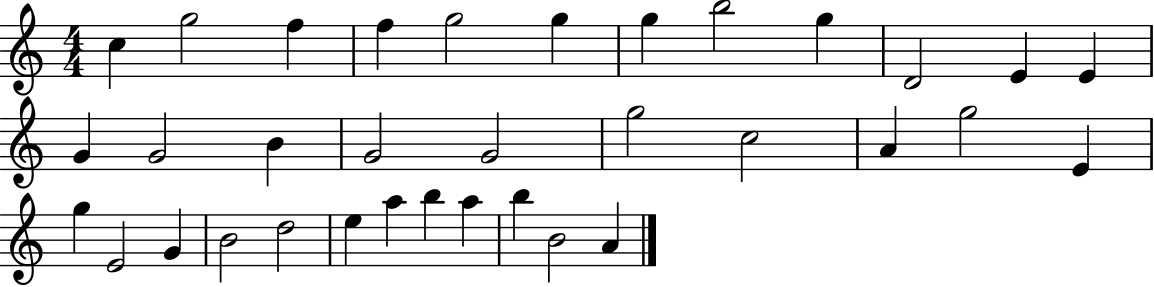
{
  \clef treble
  \numericTimeSignature
  \time 4/4
  \key c \major
  c''4 g''2 f''4 | f''4 g''2 g''4 | g''4 b''2 g''4 | d'2 e'4 e'4 | \break g'4 g'2 b'4 | g'2 g'2 | g''2 c''2 | a'4 g''2 e'4 | \break g''4 e'2 g'4 | b'2 d''2 | e''4 a''4 b''4 a''4 | b''4 b'2 a'4 | \break \bar "|."
}